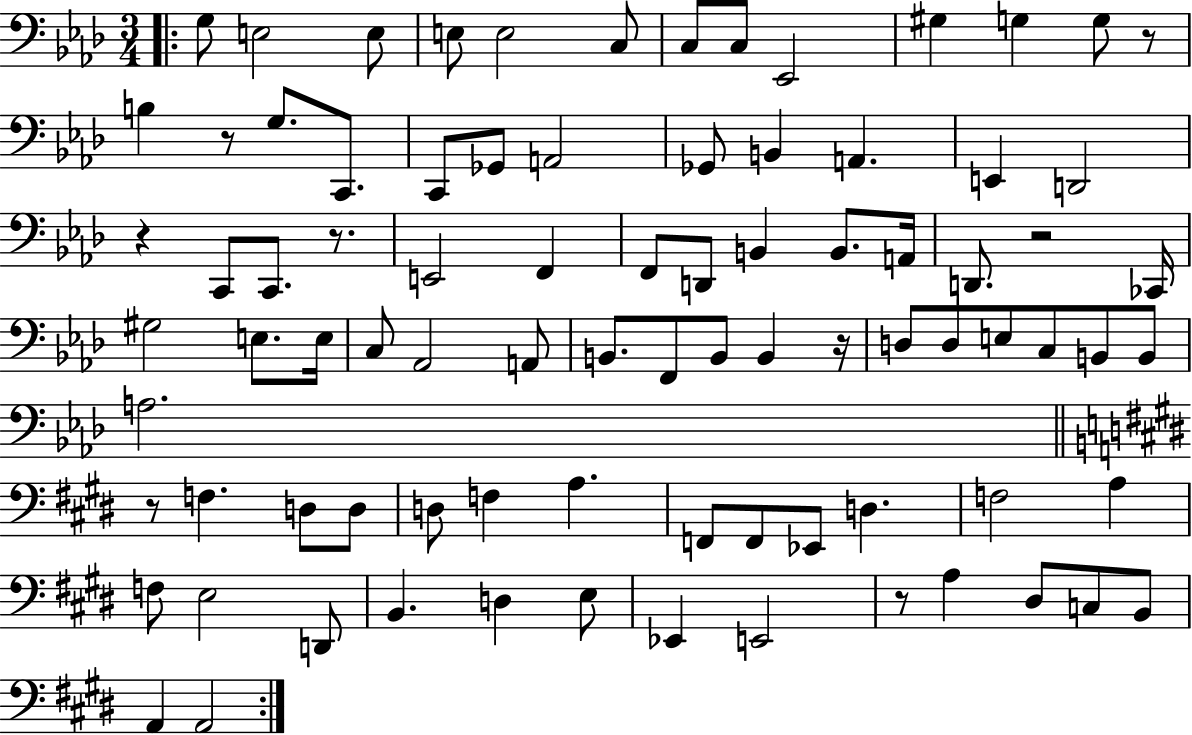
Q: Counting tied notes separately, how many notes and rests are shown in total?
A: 85